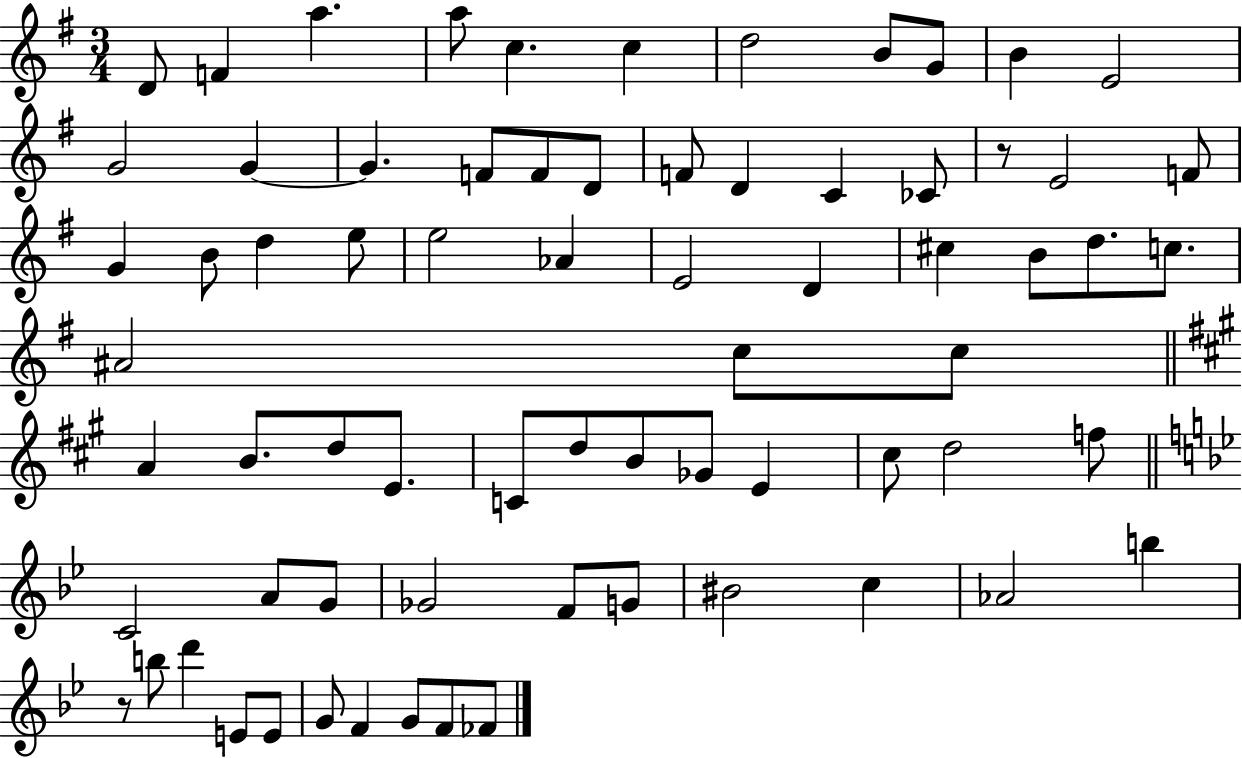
D4/e F4/q A5/q. A5/e C5/q. C5/q D5/h B4/e G4/e B4/q E4/h G4/h G4/q G4/q. F4/e F4/e D4/e F4/e D4/q C4/q Cb4/e R/e E4/h F4/e G4/q B4/e D5/q E5/e E5/h Ab4/q E4/h D4/q C#5/q B4/e D5/e. C5/e. A#4/h C5/e C5/e A4/q B4/e. D5/e E4/e. C4/e D5/e B4/e Gb4/e E4/q C#5/e D5/h F5/e C4/h A4/e G4/e Gb4/h F4/e G4/e B#4/h C5/q Ab4/h B5/q R/e B5/e D6/q E4/e E4/e G4/e F4/q G4/e F4/e Fb4/e